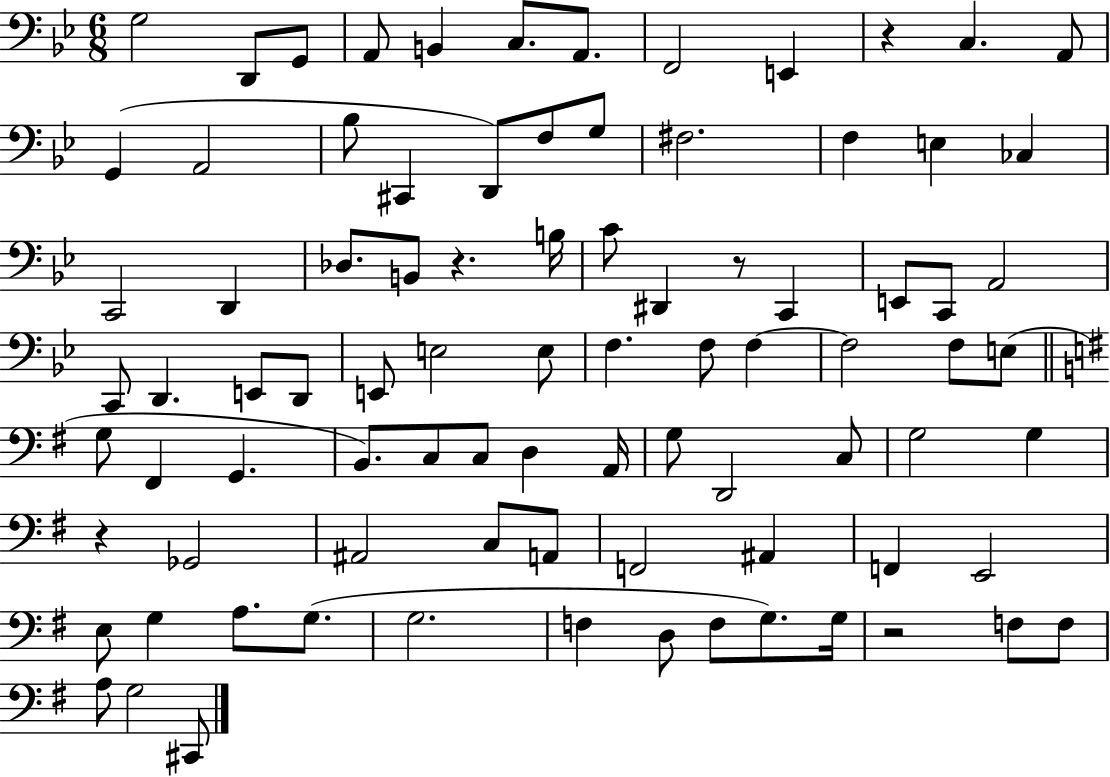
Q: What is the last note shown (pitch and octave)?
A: C#2